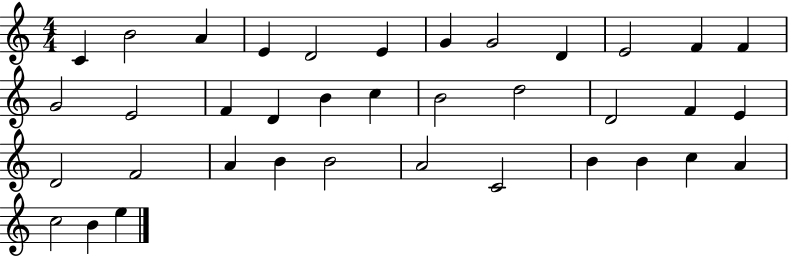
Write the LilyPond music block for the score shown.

{
  \clef treble
  \numericTimeSignature
  \time 4/4
  \key c \major
  c'4 b'2 a'4 | e'4 d'2 e'4 | g'4 g'2 d'4 | e'2 f'4 f'4 | \break g'2 e'2 | f'4 d'4 b'4 c''4 | b'2 d''2 | d'2 f'4 e'4 | \break d'2 f'2 | a'4 b'4 b'2 | a'2 c'2 | b'4 b'4 c''4 a'4 | \break c''2 b'4 e''4 | \bar "|."
}